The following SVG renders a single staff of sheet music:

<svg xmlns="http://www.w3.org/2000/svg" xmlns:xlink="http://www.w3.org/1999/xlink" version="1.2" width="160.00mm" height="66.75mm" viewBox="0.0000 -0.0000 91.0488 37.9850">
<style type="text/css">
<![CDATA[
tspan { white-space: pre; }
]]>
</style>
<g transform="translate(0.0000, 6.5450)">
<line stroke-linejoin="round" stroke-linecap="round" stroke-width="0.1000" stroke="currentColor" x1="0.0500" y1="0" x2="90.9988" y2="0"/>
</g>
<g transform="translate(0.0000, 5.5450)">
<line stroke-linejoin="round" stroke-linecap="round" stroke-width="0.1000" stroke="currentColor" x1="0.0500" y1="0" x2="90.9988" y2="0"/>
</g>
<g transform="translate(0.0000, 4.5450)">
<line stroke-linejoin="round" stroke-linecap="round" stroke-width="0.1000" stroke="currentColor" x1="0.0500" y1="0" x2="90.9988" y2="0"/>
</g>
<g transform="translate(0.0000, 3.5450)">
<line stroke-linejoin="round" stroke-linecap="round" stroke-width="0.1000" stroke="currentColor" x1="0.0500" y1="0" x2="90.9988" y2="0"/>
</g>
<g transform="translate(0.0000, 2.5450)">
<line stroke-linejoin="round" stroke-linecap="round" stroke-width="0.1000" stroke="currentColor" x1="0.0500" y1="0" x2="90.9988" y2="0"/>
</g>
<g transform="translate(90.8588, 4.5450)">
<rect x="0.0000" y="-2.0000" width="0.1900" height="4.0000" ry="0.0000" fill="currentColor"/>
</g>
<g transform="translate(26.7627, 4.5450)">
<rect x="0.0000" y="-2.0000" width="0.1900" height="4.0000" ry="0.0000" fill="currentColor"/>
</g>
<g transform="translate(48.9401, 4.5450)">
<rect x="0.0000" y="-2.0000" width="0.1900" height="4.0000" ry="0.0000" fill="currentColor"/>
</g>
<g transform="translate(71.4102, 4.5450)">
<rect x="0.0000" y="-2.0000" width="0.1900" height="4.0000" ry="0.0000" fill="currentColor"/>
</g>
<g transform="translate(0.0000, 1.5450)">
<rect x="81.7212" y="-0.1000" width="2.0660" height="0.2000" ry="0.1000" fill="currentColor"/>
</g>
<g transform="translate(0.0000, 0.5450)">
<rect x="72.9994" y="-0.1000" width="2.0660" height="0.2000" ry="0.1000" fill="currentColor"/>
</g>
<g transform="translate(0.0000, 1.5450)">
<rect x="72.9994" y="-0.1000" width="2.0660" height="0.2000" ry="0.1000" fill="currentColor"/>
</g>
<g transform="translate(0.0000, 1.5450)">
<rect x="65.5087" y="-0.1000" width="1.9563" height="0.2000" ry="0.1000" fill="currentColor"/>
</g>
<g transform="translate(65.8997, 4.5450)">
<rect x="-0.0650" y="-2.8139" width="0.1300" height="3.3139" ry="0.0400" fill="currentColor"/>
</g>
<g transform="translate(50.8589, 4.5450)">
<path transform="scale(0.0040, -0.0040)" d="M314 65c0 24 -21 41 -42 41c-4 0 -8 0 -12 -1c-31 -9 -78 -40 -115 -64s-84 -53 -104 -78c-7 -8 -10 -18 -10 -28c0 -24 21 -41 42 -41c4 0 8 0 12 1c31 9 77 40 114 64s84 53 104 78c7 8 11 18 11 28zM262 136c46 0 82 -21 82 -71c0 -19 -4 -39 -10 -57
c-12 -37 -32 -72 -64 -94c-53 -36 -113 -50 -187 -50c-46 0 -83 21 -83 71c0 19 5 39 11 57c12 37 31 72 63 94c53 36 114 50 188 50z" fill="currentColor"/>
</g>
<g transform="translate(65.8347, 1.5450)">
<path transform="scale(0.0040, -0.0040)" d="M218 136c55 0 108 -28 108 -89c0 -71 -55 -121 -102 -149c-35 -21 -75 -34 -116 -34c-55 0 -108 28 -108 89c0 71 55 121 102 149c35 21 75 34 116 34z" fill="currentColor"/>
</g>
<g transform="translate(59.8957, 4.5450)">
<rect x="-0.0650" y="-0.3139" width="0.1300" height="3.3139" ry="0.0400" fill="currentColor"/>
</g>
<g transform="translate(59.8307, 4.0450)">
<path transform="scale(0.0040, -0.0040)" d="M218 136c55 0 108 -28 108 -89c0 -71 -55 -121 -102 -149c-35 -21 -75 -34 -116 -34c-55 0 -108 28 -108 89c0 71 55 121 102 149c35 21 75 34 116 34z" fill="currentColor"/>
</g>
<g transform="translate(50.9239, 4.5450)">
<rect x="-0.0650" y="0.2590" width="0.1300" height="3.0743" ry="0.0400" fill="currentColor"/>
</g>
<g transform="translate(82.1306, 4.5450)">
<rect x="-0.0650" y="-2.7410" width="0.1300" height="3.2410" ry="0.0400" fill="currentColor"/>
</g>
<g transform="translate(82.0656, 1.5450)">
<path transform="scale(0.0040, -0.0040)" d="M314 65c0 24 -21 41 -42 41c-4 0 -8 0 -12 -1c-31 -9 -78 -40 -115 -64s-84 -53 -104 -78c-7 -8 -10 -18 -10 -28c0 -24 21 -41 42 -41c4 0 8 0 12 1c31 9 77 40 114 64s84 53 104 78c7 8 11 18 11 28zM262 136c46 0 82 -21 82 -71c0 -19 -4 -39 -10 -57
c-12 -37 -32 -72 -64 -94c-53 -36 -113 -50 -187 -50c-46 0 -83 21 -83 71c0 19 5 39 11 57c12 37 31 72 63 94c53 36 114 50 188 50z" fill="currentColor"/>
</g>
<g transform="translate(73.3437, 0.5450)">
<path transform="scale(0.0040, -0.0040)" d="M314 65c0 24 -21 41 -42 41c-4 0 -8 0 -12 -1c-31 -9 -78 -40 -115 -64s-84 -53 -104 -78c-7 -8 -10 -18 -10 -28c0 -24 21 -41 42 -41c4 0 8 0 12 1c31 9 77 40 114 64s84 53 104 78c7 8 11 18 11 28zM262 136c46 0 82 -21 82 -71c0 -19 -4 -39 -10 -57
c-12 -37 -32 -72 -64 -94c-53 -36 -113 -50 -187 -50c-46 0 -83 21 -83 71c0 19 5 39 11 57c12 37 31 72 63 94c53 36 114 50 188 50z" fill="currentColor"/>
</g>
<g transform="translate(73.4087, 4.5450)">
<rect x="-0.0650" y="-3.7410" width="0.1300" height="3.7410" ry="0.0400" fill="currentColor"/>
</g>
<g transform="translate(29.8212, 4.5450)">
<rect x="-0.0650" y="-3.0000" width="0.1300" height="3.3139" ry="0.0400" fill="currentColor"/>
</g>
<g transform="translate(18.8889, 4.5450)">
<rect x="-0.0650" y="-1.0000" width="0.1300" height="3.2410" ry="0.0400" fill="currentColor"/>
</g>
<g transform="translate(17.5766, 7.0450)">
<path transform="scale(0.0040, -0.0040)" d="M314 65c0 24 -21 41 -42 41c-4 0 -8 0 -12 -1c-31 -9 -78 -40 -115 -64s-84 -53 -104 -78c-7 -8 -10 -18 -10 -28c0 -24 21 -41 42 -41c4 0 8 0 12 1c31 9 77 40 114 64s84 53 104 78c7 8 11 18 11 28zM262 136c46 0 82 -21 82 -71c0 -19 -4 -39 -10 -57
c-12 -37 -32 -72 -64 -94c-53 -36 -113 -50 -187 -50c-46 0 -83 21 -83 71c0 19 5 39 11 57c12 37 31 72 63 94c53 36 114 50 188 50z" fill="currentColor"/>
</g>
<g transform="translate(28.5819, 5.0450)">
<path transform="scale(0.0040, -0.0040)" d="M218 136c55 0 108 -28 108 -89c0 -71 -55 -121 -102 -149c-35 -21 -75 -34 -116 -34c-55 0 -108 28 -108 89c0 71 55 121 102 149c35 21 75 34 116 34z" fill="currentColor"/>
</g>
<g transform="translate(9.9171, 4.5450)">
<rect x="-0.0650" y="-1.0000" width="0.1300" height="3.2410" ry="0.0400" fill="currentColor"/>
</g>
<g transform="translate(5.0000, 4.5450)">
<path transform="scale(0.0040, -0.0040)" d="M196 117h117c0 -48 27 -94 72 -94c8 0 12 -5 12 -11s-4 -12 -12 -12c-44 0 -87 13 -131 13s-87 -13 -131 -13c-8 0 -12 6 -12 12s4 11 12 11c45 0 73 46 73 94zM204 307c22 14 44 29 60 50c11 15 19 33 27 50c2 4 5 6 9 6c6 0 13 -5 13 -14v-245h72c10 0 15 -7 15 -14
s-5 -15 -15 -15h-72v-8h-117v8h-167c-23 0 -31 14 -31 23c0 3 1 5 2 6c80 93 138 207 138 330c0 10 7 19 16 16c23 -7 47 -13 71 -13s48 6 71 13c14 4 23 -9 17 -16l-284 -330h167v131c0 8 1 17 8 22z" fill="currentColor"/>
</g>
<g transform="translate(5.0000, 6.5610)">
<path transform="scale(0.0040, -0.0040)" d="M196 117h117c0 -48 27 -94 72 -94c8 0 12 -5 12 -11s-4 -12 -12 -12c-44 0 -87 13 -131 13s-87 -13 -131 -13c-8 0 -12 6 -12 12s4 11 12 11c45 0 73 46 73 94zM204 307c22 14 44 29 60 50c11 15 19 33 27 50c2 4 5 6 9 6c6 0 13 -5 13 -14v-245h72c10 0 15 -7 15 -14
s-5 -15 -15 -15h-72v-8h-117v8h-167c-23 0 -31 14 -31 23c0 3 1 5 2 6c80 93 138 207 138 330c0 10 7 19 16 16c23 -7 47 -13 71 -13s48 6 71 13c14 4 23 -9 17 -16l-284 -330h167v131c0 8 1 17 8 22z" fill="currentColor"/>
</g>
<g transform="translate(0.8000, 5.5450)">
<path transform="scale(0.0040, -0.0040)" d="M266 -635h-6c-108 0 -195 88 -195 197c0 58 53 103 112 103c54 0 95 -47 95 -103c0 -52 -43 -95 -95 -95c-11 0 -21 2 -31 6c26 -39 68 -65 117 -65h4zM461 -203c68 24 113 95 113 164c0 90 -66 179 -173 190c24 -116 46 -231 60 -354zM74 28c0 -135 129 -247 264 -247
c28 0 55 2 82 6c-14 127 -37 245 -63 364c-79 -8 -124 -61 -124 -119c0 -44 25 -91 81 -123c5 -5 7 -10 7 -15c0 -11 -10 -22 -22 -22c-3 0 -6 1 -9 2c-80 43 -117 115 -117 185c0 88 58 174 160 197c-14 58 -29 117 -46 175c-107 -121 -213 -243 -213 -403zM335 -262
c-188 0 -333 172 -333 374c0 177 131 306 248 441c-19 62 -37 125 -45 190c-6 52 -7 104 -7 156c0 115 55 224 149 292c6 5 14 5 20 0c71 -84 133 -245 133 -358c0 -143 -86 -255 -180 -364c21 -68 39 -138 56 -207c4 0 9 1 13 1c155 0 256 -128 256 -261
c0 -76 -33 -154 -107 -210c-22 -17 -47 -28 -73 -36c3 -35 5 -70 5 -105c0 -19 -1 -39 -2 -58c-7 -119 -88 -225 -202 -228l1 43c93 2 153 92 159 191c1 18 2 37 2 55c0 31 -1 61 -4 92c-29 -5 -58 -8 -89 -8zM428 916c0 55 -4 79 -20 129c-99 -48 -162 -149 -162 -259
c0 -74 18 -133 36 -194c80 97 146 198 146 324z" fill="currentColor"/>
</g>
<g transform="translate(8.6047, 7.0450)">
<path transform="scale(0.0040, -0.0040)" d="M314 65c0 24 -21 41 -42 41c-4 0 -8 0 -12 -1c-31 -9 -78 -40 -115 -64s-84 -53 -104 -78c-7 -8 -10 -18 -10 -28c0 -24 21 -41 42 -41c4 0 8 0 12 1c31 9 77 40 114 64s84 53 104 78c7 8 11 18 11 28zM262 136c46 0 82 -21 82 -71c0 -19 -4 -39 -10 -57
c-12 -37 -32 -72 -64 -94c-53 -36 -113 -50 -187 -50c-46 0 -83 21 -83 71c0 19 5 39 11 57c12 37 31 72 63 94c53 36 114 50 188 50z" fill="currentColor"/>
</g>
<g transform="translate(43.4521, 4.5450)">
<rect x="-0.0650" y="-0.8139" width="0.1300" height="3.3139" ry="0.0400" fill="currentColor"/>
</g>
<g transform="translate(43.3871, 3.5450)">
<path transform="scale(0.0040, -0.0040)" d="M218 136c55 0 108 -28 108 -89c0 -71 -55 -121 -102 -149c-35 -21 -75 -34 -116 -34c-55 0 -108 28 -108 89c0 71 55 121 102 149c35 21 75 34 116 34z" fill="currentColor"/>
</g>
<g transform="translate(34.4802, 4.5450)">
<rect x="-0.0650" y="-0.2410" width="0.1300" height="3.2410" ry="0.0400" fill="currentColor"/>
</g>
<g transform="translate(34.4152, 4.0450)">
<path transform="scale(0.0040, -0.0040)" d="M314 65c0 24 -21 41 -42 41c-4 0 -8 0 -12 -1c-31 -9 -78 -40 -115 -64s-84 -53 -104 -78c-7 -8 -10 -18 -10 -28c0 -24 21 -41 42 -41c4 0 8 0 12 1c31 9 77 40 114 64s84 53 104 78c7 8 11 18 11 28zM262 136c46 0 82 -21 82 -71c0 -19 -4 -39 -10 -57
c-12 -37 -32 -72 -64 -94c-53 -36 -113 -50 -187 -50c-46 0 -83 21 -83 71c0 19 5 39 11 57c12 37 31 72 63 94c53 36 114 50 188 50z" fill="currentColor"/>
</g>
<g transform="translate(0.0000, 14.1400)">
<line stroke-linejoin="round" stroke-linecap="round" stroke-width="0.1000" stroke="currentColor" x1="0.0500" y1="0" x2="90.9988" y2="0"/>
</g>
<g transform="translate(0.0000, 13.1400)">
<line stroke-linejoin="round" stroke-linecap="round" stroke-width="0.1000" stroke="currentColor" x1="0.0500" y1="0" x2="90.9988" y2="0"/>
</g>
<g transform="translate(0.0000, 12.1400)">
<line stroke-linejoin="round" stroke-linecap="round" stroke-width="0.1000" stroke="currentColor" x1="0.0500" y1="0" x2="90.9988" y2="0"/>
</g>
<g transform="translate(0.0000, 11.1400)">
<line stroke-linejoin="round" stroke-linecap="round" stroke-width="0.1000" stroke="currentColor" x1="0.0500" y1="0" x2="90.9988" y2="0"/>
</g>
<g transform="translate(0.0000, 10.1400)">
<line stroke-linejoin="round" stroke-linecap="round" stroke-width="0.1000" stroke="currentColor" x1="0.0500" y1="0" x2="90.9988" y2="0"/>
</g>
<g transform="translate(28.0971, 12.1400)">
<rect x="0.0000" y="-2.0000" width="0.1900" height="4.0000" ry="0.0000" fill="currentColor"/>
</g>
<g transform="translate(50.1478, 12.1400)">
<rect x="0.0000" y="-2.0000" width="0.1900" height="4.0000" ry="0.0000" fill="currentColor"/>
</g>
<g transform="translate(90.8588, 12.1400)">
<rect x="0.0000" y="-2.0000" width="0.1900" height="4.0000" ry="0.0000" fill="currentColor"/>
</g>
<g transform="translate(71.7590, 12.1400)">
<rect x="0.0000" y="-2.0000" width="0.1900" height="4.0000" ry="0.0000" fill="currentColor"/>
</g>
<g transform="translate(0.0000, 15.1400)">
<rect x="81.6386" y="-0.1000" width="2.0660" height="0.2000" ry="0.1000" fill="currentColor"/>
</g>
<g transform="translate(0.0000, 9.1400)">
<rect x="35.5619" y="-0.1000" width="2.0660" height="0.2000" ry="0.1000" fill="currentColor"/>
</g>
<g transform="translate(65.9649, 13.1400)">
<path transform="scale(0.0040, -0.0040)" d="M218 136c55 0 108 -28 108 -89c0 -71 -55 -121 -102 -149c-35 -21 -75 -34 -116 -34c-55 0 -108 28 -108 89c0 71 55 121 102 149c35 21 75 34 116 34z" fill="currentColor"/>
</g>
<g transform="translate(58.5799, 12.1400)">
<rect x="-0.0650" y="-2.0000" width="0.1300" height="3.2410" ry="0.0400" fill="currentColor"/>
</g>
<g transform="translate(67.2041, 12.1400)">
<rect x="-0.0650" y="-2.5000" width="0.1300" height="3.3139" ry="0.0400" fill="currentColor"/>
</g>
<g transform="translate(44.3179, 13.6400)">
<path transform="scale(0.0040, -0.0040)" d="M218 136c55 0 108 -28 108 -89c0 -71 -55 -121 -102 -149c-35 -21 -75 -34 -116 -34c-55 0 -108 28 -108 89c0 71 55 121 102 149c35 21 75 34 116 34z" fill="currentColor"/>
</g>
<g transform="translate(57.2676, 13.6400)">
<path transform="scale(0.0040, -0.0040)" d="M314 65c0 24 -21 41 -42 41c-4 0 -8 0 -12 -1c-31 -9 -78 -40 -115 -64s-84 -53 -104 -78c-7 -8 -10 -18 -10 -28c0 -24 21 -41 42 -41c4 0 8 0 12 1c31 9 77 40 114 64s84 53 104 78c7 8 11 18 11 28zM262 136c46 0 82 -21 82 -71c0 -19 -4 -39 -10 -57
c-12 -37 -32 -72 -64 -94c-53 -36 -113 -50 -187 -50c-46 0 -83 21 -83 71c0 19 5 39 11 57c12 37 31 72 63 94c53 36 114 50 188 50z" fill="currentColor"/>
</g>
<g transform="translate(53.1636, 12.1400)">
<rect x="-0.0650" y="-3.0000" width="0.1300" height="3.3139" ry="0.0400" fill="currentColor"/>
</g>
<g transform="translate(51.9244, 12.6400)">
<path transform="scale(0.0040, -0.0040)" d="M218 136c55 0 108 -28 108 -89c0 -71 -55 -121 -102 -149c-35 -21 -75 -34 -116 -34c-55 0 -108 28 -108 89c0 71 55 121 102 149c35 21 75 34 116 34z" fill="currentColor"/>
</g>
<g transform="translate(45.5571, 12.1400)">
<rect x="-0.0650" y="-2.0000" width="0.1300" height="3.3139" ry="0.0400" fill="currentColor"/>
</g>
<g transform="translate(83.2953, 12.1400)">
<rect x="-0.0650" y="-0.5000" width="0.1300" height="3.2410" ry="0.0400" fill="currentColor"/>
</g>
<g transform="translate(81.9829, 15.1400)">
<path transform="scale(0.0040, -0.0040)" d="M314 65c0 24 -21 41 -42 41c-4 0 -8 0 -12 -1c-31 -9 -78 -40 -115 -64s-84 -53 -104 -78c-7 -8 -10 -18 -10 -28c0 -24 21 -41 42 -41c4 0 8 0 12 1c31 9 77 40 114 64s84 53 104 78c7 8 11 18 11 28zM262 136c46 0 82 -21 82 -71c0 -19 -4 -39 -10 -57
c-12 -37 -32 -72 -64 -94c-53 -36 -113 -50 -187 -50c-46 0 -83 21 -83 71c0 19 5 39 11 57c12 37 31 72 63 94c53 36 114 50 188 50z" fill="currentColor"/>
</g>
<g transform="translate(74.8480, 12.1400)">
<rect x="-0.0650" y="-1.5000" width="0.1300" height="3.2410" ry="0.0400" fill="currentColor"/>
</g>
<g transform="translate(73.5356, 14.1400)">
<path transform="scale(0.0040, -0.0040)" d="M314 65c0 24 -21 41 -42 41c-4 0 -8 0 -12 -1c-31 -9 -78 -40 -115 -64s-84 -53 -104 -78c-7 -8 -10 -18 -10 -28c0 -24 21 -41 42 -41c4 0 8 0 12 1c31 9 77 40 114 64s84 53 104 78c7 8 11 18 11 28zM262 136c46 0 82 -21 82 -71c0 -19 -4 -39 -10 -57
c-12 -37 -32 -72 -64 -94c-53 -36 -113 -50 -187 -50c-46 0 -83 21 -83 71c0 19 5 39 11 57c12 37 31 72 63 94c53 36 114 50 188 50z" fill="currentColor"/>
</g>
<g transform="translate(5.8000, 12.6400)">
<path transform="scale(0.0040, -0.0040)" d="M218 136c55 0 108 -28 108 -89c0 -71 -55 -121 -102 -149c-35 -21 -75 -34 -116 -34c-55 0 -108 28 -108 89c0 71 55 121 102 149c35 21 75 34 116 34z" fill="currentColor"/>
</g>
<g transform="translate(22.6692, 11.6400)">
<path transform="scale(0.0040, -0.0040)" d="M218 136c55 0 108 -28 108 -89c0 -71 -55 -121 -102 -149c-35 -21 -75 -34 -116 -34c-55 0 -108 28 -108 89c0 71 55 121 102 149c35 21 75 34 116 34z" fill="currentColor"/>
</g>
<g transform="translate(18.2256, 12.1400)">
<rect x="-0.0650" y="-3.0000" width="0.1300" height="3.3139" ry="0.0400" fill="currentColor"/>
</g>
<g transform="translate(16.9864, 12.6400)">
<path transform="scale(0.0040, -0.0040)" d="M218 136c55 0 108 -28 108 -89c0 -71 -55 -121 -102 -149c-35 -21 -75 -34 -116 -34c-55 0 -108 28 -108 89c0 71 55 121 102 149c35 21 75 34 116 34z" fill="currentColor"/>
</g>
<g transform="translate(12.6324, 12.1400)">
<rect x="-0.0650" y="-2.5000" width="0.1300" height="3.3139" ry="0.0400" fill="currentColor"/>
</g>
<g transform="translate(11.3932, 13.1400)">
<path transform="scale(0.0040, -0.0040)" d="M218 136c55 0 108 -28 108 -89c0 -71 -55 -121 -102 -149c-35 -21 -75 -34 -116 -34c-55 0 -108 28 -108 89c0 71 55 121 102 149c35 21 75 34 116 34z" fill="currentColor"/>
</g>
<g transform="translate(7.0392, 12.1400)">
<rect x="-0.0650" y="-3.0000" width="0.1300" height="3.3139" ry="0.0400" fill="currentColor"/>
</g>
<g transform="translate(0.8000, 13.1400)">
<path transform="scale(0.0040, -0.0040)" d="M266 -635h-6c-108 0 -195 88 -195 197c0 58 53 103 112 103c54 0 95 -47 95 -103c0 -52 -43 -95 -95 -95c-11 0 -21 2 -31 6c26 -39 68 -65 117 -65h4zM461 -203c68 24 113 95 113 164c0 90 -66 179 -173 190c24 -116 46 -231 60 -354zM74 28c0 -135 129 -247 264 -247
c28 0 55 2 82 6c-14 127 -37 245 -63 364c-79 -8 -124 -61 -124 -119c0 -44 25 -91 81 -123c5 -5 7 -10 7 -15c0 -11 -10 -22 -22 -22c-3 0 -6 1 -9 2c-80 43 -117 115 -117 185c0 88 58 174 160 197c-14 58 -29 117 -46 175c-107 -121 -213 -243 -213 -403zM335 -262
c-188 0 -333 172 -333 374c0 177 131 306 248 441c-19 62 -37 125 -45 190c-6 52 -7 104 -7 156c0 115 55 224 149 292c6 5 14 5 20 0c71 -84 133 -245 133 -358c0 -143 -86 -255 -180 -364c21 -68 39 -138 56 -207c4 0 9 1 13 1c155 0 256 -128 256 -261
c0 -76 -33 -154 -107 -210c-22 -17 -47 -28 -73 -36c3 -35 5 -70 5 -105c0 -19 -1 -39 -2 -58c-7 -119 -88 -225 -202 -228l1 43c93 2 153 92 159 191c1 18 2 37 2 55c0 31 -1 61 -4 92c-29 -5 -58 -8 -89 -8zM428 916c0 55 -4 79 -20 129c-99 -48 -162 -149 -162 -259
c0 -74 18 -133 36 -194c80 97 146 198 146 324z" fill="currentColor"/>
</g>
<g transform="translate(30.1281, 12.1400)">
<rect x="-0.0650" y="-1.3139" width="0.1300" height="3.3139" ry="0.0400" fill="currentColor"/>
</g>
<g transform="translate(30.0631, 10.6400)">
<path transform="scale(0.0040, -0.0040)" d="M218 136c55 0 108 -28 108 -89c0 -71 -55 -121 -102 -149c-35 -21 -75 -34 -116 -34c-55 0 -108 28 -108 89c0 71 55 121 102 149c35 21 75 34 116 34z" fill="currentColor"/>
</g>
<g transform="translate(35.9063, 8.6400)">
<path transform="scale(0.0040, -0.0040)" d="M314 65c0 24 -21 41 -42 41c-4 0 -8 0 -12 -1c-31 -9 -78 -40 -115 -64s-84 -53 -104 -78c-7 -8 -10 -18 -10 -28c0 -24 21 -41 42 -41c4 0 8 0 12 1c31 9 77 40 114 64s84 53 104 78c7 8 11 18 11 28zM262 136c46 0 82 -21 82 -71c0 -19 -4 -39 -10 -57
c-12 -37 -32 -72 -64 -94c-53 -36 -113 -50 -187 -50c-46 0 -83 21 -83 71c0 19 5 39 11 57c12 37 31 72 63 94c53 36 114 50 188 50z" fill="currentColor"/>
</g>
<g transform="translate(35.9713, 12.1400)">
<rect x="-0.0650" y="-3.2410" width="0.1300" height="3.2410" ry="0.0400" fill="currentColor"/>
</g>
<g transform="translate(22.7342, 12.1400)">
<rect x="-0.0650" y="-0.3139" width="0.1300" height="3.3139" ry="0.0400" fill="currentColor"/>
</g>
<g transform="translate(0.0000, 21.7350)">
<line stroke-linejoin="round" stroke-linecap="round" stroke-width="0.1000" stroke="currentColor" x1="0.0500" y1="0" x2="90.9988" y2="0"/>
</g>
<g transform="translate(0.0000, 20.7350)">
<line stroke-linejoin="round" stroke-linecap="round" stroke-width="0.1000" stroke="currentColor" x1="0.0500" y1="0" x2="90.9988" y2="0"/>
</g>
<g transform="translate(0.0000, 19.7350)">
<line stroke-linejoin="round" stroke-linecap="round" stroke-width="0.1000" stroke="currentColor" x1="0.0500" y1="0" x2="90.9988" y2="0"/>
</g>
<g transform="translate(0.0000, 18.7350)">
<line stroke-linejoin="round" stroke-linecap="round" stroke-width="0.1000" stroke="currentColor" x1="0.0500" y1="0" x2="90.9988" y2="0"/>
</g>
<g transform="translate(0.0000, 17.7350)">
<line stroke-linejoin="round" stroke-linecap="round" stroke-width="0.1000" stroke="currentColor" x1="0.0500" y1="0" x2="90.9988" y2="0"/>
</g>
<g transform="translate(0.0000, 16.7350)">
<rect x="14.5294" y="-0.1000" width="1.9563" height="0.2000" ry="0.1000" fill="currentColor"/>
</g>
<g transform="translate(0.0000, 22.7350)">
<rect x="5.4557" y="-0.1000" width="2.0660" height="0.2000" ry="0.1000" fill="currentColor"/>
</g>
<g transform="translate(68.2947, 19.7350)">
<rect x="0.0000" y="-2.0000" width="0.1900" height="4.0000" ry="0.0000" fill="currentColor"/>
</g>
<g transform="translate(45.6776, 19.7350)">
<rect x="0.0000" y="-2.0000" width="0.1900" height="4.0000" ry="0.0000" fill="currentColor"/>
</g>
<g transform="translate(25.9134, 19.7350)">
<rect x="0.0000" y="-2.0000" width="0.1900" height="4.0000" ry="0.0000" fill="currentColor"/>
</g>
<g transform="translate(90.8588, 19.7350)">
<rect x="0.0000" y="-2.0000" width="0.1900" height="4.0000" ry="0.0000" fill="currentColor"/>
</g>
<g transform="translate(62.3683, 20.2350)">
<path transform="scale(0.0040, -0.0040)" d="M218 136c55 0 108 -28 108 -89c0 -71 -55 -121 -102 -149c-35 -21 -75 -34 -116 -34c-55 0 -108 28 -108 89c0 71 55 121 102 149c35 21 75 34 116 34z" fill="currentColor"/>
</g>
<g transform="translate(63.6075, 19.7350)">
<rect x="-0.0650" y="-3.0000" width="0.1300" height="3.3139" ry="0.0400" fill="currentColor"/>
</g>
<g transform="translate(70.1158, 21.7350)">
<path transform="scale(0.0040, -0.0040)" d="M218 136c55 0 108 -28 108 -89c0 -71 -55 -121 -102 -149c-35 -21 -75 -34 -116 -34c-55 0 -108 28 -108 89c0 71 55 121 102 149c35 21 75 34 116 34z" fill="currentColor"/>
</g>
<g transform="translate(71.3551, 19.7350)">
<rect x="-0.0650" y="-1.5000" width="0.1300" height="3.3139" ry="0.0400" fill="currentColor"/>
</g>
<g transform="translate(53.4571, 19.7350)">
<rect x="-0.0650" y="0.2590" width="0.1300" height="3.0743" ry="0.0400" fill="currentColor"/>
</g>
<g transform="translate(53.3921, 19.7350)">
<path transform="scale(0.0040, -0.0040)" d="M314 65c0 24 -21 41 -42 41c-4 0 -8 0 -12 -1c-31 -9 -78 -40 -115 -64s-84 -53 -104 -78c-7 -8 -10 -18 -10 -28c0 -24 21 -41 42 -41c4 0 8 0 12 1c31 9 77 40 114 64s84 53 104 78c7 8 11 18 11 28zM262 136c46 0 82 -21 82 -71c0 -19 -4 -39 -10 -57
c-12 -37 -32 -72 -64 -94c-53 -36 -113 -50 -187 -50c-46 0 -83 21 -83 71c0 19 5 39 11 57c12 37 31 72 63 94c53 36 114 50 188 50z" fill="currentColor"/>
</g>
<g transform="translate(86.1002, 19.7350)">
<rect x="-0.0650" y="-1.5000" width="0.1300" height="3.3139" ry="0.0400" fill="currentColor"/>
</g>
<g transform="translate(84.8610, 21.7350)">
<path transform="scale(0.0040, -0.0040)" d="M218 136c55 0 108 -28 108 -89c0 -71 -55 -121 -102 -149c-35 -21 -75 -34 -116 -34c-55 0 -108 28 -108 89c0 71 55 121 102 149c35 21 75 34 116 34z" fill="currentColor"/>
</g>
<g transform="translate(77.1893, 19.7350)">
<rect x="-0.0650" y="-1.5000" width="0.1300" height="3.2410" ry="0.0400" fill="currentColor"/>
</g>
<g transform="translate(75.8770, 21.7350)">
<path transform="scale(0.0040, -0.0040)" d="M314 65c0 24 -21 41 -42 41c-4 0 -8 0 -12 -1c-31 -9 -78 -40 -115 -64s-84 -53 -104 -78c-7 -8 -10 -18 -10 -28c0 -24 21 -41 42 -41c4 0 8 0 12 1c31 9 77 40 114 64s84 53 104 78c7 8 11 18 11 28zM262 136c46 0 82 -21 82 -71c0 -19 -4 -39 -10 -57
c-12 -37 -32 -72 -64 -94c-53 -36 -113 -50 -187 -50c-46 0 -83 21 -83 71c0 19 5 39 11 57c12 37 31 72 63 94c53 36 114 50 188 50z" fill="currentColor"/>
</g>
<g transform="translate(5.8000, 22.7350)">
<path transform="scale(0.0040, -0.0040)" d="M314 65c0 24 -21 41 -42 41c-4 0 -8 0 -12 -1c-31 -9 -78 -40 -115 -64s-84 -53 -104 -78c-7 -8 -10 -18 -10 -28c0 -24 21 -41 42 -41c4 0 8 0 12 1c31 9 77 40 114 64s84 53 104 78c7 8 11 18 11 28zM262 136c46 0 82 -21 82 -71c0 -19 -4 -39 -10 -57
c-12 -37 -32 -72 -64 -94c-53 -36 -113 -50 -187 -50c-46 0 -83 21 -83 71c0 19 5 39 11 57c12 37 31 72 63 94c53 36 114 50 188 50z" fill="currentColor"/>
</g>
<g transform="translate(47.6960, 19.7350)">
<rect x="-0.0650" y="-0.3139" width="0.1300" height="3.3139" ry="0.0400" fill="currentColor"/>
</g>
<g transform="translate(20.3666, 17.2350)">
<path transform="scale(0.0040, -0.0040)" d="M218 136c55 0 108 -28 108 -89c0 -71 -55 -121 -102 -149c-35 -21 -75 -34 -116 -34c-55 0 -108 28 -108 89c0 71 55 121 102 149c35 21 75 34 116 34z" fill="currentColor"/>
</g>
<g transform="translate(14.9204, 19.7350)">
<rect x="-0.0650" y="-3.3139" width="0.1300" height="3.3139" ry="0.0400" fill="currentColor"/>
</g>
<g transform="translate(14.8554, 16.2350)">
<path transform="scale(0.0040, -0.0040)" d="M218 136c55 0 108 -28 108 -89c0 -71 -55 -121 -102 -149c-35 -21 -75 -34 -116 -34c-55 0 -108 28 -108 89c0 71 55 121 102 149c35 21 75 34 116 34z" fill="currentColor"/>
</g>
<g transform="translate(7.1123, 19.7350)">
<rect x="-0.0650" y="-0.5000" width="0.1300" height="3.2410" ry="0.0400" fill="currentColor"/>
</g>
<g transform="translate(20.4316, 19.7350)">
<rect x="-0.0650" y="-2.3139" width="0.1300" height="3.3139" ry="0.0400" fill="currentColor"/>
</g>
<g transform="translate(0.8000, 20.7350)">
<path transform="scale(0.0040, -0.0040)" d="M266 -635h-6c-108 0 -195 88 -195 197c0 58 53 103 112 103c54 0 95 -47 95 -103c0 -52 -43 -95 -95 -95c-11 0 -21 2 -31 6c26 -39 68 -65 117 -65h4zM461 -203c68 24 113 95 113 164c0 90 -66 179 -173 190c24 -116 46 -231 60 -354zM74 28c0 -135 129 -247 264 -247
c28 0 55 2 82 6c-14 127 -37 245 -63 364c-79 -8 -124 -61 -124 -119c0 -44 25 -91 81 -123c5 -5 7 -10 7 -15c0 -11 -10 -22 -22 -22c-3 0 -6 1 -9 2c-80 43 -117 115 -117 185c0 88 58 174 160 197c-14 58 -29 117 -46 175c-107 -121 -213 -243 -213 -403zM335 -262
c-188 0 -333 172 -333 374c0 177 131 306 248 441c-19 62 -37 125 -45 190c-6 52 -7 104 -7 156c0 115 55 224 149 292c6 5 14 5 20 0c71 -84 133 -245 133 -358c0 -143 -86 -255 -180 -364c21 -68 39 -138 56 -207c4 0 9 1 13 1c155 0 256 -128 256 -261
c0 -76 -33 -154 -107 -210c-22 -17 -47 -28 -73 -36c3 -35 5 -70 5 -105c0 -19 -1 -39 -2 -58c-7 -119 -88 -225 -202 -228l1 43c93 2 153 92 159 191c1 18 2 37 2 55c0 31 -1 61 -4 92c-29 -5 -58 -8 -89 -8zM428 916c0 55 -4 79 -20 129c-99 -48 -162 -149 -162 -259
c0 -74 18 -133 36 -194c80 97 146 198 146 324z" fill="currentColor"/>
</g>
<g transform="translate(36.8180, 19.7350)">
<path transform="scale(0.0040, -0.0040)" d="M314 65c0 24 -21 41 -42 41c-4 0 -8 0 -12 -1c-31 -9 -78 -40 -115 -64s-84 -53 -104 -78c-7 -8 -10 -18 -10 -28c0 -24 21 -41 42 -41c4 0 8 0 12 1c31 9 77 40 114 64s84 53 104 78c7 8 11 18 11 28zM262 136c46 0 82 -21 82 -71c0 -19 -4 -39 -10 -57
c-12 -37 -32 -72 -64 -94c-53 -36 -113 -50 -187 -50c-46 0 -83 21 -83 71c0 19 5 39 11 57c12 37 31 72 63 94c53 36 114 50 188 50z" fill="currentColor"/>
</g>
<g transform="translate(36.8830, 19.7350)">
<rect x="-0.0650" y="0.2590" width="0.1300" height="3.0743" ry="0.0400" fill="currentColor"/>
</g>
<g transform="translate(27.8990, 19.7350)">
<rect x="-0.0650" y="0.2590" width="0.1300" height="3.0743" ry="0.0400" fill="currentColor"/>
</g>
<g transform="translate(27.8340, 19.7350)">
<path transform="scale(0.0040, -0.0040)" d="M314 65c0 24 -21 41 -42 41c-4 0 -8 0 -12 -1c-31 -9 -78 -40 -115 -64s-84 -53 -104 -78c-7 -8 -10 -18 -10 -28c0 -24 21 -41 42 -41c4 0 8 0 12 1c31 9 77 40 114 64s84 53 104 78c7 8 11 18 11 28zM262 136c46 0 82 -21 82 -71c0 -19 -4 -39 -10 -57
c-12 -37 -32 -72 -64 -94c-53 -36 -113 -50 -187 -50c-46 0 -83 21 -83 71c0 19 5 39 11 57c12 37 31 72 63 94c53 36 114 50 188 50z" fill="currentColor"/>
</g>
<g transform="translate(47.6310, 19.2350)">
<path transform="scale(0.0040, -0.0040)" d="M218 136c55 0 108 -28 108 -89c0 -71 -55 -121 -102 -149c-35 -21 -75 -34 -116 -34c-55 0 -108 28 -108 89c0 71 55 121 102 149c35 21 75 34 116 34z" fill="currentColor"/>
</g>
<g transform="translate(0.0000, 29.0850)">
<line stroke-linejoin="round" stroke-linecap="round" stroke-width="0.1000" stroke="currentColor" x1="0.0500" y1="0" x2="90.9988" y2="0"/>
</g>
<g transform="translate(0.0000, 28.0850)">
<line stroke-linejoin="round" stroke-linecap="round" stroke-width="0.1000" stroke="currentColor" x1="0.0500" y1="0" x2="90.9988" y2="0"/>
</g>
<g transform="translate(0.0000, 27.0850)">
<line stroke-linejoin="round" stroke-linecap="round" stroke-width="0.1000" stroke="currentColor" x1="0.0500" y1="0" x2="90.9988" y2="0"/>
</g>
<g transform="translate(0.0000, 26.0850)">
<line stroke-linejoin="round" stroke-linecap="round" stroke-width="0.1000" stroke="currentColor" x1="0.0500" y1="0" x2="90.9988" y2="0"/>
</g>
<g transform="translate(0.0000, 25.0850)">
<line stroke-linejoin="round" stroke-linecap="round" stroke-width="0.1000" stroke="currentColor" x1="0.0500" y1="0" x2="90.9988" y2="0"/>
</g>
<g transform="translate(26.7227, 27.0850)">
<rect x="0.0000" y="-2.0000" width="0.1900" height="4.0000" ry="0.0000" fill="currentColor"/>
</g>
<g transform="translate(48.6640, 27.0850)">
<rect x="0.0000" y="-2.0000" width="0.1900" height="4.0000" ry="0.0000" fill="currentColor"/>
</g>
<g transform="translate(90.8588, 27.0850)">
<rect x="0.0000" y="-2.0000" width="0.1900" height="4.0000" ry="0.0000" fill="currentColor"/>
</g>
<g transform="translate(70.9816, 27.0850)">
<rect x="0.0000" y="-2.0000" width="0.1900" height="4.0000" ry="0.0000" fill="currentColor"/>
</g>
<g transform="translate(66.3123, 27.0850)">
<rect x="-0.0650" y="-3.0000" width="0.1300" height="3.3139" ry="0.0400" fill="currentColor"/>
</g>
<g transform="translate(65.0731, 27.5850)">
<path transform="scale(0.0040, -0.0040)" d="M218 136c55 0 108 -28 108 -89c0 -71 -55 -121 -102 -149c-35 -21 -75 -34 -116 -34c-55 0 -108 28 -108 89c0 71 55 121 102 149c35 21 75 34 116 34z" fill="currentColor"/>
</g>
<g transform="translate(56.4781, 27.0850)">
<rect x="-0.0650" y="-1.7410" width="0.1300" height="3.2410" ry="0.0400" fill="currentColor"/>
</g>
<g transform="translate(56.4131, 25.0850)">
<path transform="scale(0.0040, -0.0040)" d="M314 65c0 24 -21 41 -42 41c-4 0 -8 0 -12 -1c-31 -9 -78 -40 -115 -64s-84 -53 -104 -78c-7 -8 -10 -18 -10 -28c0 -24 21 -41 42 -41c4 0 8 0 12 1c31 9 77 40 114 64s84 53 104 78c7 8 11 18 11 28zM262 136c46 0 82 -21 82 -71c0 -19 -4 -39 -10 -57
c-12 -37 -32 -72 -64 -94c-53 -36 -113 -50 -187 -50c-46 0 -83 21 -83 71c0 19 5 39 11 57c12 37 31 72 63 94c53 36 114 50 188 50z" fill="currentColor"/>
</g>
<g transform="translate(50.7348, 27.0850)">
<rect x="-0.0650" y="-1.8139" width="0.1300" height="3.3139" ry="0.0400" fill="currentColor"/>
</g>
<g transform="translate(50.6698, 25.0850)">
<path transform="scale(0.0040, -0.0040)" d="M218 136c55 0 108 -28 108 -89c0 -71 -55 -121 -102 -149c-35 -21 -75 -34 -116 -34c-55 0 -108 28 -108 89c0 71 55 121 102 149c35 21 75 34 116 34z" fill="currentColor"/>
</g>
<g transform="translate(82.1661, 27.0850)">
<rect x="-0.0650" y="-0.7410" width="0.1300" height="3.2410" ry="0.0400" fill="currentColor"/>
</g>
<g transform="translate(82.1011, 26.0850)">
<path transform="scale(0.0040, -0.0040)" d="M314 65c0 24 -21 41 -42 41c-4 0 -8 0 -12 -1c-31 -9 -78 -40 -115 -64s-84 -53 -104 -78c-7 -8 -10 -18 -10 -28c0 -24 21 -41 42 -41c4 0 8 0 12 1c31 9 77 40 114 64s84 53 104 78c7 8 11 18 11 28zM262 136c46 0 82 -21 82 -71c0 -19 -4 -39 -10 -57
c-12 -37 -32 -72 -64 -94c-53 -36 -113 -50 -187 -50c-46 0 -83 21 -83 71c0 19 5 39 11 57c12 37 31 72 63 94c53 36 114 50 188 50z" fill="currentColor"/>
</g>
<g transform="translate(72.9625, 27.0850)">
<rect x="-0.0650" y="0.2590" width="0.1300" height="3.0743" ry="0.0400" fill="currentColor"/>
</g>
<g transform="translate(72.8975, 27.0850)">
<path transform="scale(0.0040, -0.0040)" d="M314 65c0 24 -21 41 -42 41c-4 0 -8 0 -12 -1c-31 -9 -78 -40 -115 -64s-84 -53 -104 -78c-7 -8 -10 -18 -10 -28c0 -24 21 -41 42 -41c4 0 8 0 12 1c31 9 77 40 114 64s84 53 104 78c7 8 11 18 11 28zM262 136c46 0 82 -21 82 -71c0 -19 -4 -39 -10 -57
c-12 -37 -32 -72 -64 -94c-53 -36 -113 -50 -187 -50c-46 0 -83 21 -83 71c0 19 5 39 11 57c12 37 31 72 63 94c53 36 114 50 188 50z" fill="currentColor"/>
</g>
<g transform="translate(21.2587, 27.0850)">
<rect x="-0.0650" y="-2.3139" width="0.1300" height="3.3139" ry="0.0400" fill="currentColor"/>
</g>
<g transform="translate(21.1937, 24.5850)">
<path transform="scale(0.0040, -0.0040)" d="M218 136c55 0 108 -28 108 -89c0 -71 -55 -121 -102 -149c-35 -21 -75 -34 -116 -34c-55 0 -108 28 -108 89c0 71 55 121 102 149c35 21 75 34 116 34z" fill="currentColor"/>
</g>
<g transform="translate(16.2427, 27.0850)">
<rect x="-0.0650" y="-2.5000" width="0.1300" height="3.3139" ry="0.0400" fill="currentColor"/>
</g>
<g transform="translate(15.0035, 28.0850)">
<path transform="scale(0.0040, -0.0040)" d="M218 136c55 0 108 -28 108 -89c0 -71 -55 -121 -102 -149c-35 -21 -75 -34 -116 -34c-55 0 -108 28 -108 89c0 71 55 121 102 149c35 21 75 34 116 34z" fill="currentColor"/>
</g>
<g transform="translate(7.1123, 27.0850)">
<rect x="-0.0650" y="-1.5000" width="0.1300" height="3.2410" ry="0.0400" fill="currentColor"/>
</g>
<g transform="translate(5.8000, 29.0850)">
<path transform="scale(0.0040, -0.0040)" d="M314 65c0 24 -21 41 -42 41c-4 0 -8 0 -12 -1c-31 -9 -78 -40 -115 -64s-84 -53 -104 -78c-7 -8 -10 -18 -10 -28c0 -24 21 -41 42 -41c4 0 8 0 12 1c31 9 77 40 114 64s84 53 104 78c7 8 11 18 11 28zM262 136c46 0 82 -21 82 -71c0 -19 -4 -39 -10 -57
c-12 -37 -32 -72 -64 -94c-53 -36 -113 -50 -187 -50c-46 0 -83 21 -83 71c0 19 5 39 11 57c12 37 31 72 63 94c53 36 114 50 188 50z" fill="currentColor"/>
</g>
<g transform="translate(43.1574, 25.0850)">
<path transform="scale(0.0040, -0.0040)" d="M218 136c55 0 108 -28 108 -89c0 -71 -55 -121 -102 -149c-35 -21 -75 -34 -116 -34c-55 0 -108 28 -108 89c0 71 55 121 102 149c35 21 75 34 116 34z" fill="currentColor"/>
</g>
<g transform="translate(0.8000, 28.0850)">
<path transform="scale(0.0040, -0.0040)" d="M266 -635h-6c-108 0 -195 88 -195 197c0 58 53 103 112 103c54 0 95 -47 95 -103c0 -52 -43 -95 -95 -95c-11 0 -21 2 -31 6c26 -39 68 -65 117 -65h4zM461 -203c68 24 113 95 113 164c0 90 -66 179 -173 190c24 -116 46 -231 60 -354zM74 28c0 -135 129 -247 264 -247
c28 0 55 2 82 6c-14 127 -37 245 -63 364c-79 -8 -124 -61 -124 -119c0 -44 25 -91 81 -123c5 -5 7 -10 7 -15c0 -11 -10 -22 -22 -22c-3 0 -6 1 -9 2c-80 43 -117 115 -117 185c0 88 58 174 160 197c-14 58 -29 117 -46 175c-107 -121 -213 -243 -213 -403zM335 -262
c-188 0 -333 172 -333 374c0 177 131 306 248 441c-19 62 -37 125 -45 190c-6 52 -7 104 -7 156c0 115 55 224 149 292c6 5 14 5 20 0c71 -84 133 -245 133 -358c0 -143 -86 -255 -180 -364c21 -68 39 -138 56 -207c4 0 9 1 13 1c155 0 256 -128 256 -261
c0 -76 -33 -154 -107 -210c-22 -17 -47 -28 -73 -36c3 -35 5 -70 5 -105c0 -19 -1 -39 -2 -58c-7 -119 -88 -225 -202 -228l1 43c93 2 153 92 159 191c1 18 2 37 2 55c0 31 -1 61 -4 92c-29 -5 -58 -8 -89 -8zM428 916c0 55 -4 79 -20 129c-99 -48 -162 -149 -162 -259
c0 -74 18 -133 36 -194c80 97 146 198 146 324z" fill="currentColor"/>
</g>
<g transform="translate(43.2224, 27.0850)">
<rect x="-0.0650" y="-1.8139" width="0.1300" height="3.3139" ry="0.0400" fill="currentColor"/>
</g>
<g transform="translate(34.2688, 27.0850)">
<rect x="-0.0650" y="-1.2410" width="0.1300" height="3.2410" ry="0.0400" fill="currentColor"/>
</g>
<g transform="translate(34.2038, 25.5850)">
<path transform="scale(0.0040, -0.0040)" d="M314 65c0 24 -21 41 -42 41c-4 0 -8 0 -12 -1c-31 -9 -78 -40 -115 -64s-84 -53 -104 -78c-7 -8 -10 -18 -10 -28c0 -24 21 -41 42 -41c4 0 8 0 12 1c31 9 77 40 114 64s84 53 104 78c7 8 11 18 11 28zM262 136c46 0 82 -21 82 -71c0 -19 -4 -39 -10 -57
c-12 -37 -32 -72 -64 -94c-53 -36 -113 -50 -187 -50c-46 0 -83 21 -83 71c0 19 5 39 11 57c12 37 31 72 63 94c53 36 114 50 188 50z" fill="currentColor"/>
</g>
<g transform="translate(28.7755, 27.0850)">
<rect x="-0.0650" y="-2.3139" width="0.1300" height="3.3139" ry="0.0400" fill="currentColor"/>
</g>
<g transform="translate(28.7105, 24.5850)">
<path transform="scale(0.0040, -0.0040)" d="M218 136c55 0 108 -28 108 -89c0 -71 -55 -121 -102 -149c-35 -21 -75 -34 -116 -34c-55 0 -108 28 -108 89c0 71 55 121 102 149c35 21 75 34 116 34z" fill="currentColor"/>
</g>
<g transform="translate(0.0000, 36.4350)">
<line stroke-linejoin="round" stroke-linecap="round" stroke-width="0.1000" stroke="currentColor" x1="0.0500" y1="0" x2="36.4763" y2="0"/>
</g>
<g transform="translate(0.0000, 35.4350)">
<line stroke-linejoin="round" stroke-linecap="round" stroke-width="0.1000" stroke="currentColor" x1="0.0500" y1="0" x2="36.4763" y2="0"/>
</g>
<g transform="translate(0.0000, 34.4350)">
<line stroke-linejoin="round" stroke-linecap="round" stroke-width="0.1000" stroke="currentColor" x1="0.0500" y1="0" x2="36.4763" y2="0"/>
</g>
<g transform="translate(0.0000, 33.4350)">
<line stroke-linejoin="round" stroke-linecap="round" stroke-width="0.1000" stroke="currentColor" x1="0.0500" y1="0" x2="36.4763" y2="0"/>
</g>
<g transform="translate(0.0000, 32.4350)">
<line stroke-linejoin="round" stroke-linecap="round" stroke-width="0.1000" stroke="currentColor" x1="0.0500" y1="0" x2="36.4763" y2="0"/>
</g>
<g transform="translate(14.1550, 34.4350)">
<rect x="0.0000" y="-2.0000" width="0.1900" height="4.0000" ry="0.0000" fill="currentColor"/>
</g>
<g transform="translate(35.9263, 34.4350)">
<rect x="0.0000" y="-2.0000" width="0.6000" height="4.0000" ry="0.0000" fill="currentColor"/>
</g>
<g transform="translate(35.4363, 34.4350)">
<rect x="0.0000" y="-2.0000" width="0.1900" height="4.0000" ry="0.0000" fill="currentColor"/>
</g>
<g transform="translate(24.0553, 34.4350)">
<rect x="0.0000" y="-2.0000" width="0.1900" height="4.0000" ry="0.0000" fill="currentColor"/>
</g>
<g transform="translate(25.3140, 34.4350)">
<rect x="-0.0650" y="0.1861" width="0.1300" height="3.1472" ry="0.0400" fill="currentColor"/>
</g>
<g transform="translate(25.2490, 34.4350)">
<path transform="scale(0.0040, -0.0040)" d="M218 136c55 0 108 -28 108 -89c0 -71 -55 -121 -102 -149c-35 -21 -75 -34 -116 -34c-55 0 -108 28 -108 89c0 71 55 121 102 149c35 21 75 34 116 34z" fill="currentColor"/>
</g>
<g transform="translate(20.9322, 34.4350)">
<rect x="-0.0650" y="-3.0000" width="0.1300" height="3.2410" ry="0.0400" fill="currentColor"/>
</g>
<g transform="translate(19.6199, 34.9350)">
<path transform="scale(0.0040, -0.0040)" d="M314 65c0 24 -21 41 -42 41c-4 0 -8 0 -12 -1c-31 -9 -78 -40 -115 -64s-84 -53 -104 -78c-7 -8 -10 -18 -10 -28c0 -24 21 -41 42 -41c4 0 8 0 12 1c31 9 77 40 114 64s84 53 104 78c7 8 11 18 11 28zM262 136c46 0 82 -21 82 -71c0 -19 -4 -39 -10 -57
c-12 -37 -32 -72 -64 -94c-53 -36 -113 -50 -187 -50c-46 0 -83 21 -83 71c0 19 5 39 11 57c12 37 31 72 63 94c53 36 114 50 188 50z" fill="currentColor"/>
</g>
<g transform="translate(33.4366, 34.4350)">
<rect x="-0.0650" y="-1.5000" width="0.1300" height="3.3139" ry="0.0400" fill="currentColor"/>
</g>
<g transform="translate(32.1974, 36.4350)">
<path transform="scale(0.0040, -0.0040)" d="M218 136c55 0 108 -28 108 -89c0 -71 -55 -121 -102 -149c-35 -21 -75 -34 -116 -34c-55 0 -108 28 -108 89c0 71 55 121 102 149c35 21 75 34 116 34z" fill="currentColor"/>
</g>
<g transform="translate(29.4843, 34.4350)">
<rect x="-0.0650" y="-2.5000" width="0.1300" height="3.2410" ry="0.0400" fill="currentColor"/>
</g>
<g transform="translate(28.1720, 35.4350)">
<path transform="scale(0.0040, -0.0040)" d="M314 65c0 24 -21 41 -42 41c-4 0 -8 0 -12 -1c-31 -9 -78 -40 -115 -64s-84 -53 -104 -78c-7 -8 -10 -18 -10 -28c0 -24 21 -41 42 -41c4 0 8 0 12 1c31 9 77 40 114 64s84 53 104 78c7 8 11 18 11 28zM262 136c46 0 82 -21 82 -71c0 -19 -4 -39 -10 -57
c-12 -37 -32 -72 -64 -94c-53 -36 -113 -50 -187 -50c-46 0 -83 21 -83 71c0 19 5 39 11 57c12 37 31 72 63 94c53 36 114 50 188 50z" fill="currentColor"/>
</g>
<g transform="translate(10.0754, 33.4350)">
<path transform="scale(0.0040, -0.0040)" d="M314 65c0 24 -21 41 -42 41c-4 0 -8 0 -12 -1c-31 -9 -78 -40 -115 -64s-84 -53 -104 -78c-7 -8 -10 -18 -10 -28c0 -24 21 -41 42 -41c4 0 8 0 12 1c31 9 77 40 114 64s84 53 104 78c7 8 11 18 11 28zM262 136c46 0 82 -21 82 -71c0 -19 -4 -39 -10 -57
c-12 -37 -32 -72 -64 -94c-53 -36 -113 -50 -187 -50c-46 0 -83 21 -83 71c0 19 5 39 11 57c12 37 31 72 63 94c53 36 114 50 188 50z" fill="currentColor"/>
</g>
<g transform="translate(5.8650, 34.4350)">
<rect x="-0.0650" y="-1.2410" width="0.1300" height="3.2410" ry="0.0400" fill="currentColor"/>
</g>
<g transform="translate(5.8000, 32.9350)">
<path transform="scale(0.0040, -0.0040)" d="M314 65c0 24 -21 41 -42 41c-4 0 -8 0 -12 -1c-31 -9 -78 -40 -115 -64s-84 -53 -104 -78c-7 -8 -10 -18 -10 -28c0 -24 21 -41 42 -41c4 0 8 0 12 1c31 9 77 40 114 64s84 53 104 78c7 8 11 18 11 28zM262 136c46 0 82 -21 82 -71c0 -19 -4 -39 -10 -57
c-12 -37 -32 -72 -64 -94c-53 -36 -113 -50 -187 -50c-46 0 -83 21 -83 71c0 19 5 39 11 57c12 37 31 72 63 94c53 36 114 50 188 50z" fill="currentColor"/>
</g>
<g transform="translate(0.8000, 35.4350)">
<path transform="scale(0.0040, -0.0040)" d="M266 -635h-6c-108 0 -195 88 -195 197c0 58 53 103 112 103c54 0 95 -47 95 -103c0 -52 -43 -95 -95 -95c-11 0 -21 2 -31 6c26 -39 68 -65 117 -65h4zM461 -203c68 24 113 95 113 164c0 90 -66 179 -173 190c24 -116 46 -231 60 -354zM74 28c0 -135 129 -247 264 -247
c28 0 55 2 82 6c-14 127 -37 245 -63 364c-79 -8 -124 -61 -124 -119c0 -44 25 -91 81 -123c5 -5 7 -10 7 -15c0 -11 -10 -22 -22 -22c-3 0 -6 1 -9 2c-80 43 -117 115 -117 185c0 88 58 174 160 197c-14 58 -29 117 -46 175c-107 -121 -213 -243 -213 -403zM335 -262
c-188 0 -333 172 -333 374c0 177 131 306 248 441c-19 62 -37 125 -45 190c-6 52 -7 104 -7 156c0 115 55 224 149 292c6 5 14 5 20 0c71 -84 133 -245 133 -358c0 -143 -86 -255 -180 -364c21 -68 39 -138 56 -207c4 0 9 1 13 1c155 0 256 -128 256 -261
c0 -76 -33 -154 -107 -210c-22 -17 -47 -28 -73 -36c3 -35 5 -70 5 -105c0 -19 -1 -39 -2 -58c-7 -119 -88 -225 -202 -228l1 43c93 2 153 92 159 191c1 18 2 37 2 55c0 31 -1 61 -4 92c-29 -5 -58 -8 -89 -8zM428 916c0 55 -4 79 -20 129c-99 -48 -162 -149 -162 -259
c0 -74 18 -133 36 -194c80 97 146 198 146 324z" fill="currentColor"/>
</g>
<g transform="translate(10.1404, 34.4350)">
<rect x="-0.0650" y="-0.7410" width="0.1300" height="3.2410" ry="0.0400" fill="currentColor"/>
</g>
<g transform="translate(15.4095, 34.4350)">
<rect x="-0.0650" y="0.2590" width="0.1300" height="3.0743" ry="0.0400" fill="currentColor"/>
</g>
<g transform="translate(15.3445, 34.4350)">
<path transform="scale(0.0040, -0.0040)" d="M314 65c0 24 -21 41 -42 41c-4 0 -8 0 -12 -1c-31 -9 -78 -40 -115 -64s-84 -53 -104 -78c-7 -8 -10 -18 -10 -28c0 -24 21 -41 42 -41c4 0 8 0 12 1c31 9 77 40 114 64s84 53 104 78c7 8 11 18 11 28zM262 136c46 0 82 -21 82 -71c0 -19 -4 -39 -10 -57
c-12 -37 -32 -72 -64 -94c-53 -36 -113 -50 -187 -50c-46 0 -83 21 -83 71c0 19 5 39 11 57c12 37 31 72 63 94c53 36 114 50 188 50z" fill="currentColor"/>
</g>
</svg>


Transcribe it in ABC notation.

X:1
T:
M:4/4
L:1/8
K:C
D4 D4 | A2 c4 d2 | B4 c2 a2 | c'4 a4 |
A2 G2 A2 c2 | e2 b4 F2 | A2 F4 G2 | E4 C4 |
C4 b2 g2 | B4 B4 | c2 B4 A2 | E2 E4 E2 |
E4 G2 g2 | g2 e4 f2 | f2 f4 A2 | B4 d4 |
e4 d4 | B4 A4 | B2 G4 E2 |]